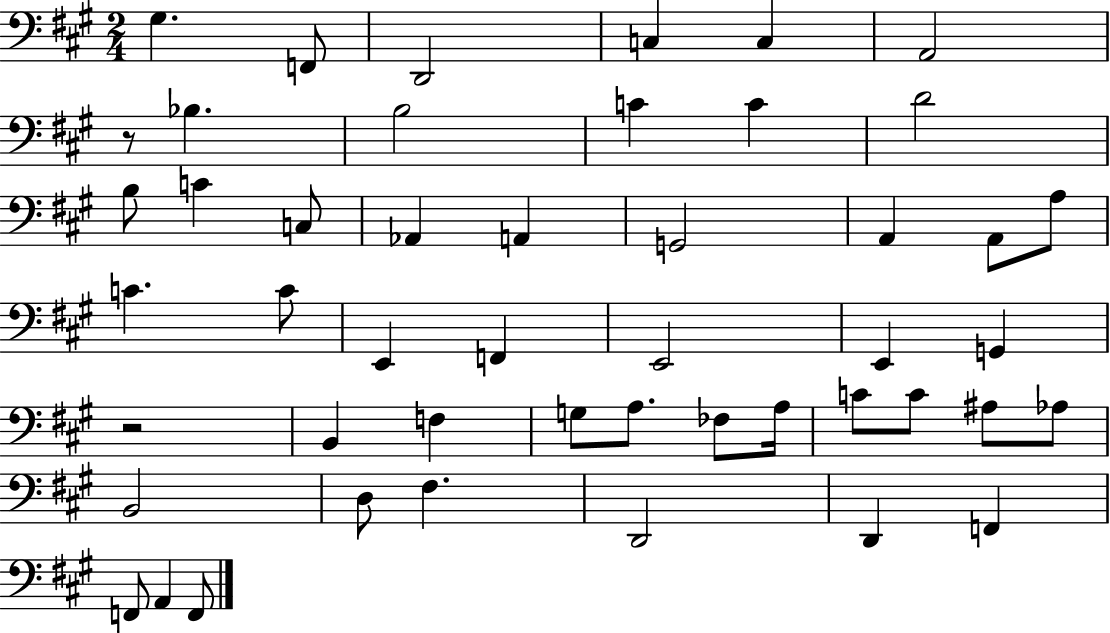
G#3/q. F2/e D2/h C3/q C3/q A2/h R/e Bb3/q. B3/h C4/q C4/q D4/h B3/e C4/q C3/e Ab2/q A2/q G2/h A2/q A2/e A3/e C4/q. C4/e E2/q F2/q E2/h E2/q G2/q R/h B2/q F3/q G3/e A3/e. Fb3/e A3/s C4/e C4/e A#3/e Ab3/e B2/h D3/e F#3/q. D2/h D2/q F2/q F2/e A2/q F2/e